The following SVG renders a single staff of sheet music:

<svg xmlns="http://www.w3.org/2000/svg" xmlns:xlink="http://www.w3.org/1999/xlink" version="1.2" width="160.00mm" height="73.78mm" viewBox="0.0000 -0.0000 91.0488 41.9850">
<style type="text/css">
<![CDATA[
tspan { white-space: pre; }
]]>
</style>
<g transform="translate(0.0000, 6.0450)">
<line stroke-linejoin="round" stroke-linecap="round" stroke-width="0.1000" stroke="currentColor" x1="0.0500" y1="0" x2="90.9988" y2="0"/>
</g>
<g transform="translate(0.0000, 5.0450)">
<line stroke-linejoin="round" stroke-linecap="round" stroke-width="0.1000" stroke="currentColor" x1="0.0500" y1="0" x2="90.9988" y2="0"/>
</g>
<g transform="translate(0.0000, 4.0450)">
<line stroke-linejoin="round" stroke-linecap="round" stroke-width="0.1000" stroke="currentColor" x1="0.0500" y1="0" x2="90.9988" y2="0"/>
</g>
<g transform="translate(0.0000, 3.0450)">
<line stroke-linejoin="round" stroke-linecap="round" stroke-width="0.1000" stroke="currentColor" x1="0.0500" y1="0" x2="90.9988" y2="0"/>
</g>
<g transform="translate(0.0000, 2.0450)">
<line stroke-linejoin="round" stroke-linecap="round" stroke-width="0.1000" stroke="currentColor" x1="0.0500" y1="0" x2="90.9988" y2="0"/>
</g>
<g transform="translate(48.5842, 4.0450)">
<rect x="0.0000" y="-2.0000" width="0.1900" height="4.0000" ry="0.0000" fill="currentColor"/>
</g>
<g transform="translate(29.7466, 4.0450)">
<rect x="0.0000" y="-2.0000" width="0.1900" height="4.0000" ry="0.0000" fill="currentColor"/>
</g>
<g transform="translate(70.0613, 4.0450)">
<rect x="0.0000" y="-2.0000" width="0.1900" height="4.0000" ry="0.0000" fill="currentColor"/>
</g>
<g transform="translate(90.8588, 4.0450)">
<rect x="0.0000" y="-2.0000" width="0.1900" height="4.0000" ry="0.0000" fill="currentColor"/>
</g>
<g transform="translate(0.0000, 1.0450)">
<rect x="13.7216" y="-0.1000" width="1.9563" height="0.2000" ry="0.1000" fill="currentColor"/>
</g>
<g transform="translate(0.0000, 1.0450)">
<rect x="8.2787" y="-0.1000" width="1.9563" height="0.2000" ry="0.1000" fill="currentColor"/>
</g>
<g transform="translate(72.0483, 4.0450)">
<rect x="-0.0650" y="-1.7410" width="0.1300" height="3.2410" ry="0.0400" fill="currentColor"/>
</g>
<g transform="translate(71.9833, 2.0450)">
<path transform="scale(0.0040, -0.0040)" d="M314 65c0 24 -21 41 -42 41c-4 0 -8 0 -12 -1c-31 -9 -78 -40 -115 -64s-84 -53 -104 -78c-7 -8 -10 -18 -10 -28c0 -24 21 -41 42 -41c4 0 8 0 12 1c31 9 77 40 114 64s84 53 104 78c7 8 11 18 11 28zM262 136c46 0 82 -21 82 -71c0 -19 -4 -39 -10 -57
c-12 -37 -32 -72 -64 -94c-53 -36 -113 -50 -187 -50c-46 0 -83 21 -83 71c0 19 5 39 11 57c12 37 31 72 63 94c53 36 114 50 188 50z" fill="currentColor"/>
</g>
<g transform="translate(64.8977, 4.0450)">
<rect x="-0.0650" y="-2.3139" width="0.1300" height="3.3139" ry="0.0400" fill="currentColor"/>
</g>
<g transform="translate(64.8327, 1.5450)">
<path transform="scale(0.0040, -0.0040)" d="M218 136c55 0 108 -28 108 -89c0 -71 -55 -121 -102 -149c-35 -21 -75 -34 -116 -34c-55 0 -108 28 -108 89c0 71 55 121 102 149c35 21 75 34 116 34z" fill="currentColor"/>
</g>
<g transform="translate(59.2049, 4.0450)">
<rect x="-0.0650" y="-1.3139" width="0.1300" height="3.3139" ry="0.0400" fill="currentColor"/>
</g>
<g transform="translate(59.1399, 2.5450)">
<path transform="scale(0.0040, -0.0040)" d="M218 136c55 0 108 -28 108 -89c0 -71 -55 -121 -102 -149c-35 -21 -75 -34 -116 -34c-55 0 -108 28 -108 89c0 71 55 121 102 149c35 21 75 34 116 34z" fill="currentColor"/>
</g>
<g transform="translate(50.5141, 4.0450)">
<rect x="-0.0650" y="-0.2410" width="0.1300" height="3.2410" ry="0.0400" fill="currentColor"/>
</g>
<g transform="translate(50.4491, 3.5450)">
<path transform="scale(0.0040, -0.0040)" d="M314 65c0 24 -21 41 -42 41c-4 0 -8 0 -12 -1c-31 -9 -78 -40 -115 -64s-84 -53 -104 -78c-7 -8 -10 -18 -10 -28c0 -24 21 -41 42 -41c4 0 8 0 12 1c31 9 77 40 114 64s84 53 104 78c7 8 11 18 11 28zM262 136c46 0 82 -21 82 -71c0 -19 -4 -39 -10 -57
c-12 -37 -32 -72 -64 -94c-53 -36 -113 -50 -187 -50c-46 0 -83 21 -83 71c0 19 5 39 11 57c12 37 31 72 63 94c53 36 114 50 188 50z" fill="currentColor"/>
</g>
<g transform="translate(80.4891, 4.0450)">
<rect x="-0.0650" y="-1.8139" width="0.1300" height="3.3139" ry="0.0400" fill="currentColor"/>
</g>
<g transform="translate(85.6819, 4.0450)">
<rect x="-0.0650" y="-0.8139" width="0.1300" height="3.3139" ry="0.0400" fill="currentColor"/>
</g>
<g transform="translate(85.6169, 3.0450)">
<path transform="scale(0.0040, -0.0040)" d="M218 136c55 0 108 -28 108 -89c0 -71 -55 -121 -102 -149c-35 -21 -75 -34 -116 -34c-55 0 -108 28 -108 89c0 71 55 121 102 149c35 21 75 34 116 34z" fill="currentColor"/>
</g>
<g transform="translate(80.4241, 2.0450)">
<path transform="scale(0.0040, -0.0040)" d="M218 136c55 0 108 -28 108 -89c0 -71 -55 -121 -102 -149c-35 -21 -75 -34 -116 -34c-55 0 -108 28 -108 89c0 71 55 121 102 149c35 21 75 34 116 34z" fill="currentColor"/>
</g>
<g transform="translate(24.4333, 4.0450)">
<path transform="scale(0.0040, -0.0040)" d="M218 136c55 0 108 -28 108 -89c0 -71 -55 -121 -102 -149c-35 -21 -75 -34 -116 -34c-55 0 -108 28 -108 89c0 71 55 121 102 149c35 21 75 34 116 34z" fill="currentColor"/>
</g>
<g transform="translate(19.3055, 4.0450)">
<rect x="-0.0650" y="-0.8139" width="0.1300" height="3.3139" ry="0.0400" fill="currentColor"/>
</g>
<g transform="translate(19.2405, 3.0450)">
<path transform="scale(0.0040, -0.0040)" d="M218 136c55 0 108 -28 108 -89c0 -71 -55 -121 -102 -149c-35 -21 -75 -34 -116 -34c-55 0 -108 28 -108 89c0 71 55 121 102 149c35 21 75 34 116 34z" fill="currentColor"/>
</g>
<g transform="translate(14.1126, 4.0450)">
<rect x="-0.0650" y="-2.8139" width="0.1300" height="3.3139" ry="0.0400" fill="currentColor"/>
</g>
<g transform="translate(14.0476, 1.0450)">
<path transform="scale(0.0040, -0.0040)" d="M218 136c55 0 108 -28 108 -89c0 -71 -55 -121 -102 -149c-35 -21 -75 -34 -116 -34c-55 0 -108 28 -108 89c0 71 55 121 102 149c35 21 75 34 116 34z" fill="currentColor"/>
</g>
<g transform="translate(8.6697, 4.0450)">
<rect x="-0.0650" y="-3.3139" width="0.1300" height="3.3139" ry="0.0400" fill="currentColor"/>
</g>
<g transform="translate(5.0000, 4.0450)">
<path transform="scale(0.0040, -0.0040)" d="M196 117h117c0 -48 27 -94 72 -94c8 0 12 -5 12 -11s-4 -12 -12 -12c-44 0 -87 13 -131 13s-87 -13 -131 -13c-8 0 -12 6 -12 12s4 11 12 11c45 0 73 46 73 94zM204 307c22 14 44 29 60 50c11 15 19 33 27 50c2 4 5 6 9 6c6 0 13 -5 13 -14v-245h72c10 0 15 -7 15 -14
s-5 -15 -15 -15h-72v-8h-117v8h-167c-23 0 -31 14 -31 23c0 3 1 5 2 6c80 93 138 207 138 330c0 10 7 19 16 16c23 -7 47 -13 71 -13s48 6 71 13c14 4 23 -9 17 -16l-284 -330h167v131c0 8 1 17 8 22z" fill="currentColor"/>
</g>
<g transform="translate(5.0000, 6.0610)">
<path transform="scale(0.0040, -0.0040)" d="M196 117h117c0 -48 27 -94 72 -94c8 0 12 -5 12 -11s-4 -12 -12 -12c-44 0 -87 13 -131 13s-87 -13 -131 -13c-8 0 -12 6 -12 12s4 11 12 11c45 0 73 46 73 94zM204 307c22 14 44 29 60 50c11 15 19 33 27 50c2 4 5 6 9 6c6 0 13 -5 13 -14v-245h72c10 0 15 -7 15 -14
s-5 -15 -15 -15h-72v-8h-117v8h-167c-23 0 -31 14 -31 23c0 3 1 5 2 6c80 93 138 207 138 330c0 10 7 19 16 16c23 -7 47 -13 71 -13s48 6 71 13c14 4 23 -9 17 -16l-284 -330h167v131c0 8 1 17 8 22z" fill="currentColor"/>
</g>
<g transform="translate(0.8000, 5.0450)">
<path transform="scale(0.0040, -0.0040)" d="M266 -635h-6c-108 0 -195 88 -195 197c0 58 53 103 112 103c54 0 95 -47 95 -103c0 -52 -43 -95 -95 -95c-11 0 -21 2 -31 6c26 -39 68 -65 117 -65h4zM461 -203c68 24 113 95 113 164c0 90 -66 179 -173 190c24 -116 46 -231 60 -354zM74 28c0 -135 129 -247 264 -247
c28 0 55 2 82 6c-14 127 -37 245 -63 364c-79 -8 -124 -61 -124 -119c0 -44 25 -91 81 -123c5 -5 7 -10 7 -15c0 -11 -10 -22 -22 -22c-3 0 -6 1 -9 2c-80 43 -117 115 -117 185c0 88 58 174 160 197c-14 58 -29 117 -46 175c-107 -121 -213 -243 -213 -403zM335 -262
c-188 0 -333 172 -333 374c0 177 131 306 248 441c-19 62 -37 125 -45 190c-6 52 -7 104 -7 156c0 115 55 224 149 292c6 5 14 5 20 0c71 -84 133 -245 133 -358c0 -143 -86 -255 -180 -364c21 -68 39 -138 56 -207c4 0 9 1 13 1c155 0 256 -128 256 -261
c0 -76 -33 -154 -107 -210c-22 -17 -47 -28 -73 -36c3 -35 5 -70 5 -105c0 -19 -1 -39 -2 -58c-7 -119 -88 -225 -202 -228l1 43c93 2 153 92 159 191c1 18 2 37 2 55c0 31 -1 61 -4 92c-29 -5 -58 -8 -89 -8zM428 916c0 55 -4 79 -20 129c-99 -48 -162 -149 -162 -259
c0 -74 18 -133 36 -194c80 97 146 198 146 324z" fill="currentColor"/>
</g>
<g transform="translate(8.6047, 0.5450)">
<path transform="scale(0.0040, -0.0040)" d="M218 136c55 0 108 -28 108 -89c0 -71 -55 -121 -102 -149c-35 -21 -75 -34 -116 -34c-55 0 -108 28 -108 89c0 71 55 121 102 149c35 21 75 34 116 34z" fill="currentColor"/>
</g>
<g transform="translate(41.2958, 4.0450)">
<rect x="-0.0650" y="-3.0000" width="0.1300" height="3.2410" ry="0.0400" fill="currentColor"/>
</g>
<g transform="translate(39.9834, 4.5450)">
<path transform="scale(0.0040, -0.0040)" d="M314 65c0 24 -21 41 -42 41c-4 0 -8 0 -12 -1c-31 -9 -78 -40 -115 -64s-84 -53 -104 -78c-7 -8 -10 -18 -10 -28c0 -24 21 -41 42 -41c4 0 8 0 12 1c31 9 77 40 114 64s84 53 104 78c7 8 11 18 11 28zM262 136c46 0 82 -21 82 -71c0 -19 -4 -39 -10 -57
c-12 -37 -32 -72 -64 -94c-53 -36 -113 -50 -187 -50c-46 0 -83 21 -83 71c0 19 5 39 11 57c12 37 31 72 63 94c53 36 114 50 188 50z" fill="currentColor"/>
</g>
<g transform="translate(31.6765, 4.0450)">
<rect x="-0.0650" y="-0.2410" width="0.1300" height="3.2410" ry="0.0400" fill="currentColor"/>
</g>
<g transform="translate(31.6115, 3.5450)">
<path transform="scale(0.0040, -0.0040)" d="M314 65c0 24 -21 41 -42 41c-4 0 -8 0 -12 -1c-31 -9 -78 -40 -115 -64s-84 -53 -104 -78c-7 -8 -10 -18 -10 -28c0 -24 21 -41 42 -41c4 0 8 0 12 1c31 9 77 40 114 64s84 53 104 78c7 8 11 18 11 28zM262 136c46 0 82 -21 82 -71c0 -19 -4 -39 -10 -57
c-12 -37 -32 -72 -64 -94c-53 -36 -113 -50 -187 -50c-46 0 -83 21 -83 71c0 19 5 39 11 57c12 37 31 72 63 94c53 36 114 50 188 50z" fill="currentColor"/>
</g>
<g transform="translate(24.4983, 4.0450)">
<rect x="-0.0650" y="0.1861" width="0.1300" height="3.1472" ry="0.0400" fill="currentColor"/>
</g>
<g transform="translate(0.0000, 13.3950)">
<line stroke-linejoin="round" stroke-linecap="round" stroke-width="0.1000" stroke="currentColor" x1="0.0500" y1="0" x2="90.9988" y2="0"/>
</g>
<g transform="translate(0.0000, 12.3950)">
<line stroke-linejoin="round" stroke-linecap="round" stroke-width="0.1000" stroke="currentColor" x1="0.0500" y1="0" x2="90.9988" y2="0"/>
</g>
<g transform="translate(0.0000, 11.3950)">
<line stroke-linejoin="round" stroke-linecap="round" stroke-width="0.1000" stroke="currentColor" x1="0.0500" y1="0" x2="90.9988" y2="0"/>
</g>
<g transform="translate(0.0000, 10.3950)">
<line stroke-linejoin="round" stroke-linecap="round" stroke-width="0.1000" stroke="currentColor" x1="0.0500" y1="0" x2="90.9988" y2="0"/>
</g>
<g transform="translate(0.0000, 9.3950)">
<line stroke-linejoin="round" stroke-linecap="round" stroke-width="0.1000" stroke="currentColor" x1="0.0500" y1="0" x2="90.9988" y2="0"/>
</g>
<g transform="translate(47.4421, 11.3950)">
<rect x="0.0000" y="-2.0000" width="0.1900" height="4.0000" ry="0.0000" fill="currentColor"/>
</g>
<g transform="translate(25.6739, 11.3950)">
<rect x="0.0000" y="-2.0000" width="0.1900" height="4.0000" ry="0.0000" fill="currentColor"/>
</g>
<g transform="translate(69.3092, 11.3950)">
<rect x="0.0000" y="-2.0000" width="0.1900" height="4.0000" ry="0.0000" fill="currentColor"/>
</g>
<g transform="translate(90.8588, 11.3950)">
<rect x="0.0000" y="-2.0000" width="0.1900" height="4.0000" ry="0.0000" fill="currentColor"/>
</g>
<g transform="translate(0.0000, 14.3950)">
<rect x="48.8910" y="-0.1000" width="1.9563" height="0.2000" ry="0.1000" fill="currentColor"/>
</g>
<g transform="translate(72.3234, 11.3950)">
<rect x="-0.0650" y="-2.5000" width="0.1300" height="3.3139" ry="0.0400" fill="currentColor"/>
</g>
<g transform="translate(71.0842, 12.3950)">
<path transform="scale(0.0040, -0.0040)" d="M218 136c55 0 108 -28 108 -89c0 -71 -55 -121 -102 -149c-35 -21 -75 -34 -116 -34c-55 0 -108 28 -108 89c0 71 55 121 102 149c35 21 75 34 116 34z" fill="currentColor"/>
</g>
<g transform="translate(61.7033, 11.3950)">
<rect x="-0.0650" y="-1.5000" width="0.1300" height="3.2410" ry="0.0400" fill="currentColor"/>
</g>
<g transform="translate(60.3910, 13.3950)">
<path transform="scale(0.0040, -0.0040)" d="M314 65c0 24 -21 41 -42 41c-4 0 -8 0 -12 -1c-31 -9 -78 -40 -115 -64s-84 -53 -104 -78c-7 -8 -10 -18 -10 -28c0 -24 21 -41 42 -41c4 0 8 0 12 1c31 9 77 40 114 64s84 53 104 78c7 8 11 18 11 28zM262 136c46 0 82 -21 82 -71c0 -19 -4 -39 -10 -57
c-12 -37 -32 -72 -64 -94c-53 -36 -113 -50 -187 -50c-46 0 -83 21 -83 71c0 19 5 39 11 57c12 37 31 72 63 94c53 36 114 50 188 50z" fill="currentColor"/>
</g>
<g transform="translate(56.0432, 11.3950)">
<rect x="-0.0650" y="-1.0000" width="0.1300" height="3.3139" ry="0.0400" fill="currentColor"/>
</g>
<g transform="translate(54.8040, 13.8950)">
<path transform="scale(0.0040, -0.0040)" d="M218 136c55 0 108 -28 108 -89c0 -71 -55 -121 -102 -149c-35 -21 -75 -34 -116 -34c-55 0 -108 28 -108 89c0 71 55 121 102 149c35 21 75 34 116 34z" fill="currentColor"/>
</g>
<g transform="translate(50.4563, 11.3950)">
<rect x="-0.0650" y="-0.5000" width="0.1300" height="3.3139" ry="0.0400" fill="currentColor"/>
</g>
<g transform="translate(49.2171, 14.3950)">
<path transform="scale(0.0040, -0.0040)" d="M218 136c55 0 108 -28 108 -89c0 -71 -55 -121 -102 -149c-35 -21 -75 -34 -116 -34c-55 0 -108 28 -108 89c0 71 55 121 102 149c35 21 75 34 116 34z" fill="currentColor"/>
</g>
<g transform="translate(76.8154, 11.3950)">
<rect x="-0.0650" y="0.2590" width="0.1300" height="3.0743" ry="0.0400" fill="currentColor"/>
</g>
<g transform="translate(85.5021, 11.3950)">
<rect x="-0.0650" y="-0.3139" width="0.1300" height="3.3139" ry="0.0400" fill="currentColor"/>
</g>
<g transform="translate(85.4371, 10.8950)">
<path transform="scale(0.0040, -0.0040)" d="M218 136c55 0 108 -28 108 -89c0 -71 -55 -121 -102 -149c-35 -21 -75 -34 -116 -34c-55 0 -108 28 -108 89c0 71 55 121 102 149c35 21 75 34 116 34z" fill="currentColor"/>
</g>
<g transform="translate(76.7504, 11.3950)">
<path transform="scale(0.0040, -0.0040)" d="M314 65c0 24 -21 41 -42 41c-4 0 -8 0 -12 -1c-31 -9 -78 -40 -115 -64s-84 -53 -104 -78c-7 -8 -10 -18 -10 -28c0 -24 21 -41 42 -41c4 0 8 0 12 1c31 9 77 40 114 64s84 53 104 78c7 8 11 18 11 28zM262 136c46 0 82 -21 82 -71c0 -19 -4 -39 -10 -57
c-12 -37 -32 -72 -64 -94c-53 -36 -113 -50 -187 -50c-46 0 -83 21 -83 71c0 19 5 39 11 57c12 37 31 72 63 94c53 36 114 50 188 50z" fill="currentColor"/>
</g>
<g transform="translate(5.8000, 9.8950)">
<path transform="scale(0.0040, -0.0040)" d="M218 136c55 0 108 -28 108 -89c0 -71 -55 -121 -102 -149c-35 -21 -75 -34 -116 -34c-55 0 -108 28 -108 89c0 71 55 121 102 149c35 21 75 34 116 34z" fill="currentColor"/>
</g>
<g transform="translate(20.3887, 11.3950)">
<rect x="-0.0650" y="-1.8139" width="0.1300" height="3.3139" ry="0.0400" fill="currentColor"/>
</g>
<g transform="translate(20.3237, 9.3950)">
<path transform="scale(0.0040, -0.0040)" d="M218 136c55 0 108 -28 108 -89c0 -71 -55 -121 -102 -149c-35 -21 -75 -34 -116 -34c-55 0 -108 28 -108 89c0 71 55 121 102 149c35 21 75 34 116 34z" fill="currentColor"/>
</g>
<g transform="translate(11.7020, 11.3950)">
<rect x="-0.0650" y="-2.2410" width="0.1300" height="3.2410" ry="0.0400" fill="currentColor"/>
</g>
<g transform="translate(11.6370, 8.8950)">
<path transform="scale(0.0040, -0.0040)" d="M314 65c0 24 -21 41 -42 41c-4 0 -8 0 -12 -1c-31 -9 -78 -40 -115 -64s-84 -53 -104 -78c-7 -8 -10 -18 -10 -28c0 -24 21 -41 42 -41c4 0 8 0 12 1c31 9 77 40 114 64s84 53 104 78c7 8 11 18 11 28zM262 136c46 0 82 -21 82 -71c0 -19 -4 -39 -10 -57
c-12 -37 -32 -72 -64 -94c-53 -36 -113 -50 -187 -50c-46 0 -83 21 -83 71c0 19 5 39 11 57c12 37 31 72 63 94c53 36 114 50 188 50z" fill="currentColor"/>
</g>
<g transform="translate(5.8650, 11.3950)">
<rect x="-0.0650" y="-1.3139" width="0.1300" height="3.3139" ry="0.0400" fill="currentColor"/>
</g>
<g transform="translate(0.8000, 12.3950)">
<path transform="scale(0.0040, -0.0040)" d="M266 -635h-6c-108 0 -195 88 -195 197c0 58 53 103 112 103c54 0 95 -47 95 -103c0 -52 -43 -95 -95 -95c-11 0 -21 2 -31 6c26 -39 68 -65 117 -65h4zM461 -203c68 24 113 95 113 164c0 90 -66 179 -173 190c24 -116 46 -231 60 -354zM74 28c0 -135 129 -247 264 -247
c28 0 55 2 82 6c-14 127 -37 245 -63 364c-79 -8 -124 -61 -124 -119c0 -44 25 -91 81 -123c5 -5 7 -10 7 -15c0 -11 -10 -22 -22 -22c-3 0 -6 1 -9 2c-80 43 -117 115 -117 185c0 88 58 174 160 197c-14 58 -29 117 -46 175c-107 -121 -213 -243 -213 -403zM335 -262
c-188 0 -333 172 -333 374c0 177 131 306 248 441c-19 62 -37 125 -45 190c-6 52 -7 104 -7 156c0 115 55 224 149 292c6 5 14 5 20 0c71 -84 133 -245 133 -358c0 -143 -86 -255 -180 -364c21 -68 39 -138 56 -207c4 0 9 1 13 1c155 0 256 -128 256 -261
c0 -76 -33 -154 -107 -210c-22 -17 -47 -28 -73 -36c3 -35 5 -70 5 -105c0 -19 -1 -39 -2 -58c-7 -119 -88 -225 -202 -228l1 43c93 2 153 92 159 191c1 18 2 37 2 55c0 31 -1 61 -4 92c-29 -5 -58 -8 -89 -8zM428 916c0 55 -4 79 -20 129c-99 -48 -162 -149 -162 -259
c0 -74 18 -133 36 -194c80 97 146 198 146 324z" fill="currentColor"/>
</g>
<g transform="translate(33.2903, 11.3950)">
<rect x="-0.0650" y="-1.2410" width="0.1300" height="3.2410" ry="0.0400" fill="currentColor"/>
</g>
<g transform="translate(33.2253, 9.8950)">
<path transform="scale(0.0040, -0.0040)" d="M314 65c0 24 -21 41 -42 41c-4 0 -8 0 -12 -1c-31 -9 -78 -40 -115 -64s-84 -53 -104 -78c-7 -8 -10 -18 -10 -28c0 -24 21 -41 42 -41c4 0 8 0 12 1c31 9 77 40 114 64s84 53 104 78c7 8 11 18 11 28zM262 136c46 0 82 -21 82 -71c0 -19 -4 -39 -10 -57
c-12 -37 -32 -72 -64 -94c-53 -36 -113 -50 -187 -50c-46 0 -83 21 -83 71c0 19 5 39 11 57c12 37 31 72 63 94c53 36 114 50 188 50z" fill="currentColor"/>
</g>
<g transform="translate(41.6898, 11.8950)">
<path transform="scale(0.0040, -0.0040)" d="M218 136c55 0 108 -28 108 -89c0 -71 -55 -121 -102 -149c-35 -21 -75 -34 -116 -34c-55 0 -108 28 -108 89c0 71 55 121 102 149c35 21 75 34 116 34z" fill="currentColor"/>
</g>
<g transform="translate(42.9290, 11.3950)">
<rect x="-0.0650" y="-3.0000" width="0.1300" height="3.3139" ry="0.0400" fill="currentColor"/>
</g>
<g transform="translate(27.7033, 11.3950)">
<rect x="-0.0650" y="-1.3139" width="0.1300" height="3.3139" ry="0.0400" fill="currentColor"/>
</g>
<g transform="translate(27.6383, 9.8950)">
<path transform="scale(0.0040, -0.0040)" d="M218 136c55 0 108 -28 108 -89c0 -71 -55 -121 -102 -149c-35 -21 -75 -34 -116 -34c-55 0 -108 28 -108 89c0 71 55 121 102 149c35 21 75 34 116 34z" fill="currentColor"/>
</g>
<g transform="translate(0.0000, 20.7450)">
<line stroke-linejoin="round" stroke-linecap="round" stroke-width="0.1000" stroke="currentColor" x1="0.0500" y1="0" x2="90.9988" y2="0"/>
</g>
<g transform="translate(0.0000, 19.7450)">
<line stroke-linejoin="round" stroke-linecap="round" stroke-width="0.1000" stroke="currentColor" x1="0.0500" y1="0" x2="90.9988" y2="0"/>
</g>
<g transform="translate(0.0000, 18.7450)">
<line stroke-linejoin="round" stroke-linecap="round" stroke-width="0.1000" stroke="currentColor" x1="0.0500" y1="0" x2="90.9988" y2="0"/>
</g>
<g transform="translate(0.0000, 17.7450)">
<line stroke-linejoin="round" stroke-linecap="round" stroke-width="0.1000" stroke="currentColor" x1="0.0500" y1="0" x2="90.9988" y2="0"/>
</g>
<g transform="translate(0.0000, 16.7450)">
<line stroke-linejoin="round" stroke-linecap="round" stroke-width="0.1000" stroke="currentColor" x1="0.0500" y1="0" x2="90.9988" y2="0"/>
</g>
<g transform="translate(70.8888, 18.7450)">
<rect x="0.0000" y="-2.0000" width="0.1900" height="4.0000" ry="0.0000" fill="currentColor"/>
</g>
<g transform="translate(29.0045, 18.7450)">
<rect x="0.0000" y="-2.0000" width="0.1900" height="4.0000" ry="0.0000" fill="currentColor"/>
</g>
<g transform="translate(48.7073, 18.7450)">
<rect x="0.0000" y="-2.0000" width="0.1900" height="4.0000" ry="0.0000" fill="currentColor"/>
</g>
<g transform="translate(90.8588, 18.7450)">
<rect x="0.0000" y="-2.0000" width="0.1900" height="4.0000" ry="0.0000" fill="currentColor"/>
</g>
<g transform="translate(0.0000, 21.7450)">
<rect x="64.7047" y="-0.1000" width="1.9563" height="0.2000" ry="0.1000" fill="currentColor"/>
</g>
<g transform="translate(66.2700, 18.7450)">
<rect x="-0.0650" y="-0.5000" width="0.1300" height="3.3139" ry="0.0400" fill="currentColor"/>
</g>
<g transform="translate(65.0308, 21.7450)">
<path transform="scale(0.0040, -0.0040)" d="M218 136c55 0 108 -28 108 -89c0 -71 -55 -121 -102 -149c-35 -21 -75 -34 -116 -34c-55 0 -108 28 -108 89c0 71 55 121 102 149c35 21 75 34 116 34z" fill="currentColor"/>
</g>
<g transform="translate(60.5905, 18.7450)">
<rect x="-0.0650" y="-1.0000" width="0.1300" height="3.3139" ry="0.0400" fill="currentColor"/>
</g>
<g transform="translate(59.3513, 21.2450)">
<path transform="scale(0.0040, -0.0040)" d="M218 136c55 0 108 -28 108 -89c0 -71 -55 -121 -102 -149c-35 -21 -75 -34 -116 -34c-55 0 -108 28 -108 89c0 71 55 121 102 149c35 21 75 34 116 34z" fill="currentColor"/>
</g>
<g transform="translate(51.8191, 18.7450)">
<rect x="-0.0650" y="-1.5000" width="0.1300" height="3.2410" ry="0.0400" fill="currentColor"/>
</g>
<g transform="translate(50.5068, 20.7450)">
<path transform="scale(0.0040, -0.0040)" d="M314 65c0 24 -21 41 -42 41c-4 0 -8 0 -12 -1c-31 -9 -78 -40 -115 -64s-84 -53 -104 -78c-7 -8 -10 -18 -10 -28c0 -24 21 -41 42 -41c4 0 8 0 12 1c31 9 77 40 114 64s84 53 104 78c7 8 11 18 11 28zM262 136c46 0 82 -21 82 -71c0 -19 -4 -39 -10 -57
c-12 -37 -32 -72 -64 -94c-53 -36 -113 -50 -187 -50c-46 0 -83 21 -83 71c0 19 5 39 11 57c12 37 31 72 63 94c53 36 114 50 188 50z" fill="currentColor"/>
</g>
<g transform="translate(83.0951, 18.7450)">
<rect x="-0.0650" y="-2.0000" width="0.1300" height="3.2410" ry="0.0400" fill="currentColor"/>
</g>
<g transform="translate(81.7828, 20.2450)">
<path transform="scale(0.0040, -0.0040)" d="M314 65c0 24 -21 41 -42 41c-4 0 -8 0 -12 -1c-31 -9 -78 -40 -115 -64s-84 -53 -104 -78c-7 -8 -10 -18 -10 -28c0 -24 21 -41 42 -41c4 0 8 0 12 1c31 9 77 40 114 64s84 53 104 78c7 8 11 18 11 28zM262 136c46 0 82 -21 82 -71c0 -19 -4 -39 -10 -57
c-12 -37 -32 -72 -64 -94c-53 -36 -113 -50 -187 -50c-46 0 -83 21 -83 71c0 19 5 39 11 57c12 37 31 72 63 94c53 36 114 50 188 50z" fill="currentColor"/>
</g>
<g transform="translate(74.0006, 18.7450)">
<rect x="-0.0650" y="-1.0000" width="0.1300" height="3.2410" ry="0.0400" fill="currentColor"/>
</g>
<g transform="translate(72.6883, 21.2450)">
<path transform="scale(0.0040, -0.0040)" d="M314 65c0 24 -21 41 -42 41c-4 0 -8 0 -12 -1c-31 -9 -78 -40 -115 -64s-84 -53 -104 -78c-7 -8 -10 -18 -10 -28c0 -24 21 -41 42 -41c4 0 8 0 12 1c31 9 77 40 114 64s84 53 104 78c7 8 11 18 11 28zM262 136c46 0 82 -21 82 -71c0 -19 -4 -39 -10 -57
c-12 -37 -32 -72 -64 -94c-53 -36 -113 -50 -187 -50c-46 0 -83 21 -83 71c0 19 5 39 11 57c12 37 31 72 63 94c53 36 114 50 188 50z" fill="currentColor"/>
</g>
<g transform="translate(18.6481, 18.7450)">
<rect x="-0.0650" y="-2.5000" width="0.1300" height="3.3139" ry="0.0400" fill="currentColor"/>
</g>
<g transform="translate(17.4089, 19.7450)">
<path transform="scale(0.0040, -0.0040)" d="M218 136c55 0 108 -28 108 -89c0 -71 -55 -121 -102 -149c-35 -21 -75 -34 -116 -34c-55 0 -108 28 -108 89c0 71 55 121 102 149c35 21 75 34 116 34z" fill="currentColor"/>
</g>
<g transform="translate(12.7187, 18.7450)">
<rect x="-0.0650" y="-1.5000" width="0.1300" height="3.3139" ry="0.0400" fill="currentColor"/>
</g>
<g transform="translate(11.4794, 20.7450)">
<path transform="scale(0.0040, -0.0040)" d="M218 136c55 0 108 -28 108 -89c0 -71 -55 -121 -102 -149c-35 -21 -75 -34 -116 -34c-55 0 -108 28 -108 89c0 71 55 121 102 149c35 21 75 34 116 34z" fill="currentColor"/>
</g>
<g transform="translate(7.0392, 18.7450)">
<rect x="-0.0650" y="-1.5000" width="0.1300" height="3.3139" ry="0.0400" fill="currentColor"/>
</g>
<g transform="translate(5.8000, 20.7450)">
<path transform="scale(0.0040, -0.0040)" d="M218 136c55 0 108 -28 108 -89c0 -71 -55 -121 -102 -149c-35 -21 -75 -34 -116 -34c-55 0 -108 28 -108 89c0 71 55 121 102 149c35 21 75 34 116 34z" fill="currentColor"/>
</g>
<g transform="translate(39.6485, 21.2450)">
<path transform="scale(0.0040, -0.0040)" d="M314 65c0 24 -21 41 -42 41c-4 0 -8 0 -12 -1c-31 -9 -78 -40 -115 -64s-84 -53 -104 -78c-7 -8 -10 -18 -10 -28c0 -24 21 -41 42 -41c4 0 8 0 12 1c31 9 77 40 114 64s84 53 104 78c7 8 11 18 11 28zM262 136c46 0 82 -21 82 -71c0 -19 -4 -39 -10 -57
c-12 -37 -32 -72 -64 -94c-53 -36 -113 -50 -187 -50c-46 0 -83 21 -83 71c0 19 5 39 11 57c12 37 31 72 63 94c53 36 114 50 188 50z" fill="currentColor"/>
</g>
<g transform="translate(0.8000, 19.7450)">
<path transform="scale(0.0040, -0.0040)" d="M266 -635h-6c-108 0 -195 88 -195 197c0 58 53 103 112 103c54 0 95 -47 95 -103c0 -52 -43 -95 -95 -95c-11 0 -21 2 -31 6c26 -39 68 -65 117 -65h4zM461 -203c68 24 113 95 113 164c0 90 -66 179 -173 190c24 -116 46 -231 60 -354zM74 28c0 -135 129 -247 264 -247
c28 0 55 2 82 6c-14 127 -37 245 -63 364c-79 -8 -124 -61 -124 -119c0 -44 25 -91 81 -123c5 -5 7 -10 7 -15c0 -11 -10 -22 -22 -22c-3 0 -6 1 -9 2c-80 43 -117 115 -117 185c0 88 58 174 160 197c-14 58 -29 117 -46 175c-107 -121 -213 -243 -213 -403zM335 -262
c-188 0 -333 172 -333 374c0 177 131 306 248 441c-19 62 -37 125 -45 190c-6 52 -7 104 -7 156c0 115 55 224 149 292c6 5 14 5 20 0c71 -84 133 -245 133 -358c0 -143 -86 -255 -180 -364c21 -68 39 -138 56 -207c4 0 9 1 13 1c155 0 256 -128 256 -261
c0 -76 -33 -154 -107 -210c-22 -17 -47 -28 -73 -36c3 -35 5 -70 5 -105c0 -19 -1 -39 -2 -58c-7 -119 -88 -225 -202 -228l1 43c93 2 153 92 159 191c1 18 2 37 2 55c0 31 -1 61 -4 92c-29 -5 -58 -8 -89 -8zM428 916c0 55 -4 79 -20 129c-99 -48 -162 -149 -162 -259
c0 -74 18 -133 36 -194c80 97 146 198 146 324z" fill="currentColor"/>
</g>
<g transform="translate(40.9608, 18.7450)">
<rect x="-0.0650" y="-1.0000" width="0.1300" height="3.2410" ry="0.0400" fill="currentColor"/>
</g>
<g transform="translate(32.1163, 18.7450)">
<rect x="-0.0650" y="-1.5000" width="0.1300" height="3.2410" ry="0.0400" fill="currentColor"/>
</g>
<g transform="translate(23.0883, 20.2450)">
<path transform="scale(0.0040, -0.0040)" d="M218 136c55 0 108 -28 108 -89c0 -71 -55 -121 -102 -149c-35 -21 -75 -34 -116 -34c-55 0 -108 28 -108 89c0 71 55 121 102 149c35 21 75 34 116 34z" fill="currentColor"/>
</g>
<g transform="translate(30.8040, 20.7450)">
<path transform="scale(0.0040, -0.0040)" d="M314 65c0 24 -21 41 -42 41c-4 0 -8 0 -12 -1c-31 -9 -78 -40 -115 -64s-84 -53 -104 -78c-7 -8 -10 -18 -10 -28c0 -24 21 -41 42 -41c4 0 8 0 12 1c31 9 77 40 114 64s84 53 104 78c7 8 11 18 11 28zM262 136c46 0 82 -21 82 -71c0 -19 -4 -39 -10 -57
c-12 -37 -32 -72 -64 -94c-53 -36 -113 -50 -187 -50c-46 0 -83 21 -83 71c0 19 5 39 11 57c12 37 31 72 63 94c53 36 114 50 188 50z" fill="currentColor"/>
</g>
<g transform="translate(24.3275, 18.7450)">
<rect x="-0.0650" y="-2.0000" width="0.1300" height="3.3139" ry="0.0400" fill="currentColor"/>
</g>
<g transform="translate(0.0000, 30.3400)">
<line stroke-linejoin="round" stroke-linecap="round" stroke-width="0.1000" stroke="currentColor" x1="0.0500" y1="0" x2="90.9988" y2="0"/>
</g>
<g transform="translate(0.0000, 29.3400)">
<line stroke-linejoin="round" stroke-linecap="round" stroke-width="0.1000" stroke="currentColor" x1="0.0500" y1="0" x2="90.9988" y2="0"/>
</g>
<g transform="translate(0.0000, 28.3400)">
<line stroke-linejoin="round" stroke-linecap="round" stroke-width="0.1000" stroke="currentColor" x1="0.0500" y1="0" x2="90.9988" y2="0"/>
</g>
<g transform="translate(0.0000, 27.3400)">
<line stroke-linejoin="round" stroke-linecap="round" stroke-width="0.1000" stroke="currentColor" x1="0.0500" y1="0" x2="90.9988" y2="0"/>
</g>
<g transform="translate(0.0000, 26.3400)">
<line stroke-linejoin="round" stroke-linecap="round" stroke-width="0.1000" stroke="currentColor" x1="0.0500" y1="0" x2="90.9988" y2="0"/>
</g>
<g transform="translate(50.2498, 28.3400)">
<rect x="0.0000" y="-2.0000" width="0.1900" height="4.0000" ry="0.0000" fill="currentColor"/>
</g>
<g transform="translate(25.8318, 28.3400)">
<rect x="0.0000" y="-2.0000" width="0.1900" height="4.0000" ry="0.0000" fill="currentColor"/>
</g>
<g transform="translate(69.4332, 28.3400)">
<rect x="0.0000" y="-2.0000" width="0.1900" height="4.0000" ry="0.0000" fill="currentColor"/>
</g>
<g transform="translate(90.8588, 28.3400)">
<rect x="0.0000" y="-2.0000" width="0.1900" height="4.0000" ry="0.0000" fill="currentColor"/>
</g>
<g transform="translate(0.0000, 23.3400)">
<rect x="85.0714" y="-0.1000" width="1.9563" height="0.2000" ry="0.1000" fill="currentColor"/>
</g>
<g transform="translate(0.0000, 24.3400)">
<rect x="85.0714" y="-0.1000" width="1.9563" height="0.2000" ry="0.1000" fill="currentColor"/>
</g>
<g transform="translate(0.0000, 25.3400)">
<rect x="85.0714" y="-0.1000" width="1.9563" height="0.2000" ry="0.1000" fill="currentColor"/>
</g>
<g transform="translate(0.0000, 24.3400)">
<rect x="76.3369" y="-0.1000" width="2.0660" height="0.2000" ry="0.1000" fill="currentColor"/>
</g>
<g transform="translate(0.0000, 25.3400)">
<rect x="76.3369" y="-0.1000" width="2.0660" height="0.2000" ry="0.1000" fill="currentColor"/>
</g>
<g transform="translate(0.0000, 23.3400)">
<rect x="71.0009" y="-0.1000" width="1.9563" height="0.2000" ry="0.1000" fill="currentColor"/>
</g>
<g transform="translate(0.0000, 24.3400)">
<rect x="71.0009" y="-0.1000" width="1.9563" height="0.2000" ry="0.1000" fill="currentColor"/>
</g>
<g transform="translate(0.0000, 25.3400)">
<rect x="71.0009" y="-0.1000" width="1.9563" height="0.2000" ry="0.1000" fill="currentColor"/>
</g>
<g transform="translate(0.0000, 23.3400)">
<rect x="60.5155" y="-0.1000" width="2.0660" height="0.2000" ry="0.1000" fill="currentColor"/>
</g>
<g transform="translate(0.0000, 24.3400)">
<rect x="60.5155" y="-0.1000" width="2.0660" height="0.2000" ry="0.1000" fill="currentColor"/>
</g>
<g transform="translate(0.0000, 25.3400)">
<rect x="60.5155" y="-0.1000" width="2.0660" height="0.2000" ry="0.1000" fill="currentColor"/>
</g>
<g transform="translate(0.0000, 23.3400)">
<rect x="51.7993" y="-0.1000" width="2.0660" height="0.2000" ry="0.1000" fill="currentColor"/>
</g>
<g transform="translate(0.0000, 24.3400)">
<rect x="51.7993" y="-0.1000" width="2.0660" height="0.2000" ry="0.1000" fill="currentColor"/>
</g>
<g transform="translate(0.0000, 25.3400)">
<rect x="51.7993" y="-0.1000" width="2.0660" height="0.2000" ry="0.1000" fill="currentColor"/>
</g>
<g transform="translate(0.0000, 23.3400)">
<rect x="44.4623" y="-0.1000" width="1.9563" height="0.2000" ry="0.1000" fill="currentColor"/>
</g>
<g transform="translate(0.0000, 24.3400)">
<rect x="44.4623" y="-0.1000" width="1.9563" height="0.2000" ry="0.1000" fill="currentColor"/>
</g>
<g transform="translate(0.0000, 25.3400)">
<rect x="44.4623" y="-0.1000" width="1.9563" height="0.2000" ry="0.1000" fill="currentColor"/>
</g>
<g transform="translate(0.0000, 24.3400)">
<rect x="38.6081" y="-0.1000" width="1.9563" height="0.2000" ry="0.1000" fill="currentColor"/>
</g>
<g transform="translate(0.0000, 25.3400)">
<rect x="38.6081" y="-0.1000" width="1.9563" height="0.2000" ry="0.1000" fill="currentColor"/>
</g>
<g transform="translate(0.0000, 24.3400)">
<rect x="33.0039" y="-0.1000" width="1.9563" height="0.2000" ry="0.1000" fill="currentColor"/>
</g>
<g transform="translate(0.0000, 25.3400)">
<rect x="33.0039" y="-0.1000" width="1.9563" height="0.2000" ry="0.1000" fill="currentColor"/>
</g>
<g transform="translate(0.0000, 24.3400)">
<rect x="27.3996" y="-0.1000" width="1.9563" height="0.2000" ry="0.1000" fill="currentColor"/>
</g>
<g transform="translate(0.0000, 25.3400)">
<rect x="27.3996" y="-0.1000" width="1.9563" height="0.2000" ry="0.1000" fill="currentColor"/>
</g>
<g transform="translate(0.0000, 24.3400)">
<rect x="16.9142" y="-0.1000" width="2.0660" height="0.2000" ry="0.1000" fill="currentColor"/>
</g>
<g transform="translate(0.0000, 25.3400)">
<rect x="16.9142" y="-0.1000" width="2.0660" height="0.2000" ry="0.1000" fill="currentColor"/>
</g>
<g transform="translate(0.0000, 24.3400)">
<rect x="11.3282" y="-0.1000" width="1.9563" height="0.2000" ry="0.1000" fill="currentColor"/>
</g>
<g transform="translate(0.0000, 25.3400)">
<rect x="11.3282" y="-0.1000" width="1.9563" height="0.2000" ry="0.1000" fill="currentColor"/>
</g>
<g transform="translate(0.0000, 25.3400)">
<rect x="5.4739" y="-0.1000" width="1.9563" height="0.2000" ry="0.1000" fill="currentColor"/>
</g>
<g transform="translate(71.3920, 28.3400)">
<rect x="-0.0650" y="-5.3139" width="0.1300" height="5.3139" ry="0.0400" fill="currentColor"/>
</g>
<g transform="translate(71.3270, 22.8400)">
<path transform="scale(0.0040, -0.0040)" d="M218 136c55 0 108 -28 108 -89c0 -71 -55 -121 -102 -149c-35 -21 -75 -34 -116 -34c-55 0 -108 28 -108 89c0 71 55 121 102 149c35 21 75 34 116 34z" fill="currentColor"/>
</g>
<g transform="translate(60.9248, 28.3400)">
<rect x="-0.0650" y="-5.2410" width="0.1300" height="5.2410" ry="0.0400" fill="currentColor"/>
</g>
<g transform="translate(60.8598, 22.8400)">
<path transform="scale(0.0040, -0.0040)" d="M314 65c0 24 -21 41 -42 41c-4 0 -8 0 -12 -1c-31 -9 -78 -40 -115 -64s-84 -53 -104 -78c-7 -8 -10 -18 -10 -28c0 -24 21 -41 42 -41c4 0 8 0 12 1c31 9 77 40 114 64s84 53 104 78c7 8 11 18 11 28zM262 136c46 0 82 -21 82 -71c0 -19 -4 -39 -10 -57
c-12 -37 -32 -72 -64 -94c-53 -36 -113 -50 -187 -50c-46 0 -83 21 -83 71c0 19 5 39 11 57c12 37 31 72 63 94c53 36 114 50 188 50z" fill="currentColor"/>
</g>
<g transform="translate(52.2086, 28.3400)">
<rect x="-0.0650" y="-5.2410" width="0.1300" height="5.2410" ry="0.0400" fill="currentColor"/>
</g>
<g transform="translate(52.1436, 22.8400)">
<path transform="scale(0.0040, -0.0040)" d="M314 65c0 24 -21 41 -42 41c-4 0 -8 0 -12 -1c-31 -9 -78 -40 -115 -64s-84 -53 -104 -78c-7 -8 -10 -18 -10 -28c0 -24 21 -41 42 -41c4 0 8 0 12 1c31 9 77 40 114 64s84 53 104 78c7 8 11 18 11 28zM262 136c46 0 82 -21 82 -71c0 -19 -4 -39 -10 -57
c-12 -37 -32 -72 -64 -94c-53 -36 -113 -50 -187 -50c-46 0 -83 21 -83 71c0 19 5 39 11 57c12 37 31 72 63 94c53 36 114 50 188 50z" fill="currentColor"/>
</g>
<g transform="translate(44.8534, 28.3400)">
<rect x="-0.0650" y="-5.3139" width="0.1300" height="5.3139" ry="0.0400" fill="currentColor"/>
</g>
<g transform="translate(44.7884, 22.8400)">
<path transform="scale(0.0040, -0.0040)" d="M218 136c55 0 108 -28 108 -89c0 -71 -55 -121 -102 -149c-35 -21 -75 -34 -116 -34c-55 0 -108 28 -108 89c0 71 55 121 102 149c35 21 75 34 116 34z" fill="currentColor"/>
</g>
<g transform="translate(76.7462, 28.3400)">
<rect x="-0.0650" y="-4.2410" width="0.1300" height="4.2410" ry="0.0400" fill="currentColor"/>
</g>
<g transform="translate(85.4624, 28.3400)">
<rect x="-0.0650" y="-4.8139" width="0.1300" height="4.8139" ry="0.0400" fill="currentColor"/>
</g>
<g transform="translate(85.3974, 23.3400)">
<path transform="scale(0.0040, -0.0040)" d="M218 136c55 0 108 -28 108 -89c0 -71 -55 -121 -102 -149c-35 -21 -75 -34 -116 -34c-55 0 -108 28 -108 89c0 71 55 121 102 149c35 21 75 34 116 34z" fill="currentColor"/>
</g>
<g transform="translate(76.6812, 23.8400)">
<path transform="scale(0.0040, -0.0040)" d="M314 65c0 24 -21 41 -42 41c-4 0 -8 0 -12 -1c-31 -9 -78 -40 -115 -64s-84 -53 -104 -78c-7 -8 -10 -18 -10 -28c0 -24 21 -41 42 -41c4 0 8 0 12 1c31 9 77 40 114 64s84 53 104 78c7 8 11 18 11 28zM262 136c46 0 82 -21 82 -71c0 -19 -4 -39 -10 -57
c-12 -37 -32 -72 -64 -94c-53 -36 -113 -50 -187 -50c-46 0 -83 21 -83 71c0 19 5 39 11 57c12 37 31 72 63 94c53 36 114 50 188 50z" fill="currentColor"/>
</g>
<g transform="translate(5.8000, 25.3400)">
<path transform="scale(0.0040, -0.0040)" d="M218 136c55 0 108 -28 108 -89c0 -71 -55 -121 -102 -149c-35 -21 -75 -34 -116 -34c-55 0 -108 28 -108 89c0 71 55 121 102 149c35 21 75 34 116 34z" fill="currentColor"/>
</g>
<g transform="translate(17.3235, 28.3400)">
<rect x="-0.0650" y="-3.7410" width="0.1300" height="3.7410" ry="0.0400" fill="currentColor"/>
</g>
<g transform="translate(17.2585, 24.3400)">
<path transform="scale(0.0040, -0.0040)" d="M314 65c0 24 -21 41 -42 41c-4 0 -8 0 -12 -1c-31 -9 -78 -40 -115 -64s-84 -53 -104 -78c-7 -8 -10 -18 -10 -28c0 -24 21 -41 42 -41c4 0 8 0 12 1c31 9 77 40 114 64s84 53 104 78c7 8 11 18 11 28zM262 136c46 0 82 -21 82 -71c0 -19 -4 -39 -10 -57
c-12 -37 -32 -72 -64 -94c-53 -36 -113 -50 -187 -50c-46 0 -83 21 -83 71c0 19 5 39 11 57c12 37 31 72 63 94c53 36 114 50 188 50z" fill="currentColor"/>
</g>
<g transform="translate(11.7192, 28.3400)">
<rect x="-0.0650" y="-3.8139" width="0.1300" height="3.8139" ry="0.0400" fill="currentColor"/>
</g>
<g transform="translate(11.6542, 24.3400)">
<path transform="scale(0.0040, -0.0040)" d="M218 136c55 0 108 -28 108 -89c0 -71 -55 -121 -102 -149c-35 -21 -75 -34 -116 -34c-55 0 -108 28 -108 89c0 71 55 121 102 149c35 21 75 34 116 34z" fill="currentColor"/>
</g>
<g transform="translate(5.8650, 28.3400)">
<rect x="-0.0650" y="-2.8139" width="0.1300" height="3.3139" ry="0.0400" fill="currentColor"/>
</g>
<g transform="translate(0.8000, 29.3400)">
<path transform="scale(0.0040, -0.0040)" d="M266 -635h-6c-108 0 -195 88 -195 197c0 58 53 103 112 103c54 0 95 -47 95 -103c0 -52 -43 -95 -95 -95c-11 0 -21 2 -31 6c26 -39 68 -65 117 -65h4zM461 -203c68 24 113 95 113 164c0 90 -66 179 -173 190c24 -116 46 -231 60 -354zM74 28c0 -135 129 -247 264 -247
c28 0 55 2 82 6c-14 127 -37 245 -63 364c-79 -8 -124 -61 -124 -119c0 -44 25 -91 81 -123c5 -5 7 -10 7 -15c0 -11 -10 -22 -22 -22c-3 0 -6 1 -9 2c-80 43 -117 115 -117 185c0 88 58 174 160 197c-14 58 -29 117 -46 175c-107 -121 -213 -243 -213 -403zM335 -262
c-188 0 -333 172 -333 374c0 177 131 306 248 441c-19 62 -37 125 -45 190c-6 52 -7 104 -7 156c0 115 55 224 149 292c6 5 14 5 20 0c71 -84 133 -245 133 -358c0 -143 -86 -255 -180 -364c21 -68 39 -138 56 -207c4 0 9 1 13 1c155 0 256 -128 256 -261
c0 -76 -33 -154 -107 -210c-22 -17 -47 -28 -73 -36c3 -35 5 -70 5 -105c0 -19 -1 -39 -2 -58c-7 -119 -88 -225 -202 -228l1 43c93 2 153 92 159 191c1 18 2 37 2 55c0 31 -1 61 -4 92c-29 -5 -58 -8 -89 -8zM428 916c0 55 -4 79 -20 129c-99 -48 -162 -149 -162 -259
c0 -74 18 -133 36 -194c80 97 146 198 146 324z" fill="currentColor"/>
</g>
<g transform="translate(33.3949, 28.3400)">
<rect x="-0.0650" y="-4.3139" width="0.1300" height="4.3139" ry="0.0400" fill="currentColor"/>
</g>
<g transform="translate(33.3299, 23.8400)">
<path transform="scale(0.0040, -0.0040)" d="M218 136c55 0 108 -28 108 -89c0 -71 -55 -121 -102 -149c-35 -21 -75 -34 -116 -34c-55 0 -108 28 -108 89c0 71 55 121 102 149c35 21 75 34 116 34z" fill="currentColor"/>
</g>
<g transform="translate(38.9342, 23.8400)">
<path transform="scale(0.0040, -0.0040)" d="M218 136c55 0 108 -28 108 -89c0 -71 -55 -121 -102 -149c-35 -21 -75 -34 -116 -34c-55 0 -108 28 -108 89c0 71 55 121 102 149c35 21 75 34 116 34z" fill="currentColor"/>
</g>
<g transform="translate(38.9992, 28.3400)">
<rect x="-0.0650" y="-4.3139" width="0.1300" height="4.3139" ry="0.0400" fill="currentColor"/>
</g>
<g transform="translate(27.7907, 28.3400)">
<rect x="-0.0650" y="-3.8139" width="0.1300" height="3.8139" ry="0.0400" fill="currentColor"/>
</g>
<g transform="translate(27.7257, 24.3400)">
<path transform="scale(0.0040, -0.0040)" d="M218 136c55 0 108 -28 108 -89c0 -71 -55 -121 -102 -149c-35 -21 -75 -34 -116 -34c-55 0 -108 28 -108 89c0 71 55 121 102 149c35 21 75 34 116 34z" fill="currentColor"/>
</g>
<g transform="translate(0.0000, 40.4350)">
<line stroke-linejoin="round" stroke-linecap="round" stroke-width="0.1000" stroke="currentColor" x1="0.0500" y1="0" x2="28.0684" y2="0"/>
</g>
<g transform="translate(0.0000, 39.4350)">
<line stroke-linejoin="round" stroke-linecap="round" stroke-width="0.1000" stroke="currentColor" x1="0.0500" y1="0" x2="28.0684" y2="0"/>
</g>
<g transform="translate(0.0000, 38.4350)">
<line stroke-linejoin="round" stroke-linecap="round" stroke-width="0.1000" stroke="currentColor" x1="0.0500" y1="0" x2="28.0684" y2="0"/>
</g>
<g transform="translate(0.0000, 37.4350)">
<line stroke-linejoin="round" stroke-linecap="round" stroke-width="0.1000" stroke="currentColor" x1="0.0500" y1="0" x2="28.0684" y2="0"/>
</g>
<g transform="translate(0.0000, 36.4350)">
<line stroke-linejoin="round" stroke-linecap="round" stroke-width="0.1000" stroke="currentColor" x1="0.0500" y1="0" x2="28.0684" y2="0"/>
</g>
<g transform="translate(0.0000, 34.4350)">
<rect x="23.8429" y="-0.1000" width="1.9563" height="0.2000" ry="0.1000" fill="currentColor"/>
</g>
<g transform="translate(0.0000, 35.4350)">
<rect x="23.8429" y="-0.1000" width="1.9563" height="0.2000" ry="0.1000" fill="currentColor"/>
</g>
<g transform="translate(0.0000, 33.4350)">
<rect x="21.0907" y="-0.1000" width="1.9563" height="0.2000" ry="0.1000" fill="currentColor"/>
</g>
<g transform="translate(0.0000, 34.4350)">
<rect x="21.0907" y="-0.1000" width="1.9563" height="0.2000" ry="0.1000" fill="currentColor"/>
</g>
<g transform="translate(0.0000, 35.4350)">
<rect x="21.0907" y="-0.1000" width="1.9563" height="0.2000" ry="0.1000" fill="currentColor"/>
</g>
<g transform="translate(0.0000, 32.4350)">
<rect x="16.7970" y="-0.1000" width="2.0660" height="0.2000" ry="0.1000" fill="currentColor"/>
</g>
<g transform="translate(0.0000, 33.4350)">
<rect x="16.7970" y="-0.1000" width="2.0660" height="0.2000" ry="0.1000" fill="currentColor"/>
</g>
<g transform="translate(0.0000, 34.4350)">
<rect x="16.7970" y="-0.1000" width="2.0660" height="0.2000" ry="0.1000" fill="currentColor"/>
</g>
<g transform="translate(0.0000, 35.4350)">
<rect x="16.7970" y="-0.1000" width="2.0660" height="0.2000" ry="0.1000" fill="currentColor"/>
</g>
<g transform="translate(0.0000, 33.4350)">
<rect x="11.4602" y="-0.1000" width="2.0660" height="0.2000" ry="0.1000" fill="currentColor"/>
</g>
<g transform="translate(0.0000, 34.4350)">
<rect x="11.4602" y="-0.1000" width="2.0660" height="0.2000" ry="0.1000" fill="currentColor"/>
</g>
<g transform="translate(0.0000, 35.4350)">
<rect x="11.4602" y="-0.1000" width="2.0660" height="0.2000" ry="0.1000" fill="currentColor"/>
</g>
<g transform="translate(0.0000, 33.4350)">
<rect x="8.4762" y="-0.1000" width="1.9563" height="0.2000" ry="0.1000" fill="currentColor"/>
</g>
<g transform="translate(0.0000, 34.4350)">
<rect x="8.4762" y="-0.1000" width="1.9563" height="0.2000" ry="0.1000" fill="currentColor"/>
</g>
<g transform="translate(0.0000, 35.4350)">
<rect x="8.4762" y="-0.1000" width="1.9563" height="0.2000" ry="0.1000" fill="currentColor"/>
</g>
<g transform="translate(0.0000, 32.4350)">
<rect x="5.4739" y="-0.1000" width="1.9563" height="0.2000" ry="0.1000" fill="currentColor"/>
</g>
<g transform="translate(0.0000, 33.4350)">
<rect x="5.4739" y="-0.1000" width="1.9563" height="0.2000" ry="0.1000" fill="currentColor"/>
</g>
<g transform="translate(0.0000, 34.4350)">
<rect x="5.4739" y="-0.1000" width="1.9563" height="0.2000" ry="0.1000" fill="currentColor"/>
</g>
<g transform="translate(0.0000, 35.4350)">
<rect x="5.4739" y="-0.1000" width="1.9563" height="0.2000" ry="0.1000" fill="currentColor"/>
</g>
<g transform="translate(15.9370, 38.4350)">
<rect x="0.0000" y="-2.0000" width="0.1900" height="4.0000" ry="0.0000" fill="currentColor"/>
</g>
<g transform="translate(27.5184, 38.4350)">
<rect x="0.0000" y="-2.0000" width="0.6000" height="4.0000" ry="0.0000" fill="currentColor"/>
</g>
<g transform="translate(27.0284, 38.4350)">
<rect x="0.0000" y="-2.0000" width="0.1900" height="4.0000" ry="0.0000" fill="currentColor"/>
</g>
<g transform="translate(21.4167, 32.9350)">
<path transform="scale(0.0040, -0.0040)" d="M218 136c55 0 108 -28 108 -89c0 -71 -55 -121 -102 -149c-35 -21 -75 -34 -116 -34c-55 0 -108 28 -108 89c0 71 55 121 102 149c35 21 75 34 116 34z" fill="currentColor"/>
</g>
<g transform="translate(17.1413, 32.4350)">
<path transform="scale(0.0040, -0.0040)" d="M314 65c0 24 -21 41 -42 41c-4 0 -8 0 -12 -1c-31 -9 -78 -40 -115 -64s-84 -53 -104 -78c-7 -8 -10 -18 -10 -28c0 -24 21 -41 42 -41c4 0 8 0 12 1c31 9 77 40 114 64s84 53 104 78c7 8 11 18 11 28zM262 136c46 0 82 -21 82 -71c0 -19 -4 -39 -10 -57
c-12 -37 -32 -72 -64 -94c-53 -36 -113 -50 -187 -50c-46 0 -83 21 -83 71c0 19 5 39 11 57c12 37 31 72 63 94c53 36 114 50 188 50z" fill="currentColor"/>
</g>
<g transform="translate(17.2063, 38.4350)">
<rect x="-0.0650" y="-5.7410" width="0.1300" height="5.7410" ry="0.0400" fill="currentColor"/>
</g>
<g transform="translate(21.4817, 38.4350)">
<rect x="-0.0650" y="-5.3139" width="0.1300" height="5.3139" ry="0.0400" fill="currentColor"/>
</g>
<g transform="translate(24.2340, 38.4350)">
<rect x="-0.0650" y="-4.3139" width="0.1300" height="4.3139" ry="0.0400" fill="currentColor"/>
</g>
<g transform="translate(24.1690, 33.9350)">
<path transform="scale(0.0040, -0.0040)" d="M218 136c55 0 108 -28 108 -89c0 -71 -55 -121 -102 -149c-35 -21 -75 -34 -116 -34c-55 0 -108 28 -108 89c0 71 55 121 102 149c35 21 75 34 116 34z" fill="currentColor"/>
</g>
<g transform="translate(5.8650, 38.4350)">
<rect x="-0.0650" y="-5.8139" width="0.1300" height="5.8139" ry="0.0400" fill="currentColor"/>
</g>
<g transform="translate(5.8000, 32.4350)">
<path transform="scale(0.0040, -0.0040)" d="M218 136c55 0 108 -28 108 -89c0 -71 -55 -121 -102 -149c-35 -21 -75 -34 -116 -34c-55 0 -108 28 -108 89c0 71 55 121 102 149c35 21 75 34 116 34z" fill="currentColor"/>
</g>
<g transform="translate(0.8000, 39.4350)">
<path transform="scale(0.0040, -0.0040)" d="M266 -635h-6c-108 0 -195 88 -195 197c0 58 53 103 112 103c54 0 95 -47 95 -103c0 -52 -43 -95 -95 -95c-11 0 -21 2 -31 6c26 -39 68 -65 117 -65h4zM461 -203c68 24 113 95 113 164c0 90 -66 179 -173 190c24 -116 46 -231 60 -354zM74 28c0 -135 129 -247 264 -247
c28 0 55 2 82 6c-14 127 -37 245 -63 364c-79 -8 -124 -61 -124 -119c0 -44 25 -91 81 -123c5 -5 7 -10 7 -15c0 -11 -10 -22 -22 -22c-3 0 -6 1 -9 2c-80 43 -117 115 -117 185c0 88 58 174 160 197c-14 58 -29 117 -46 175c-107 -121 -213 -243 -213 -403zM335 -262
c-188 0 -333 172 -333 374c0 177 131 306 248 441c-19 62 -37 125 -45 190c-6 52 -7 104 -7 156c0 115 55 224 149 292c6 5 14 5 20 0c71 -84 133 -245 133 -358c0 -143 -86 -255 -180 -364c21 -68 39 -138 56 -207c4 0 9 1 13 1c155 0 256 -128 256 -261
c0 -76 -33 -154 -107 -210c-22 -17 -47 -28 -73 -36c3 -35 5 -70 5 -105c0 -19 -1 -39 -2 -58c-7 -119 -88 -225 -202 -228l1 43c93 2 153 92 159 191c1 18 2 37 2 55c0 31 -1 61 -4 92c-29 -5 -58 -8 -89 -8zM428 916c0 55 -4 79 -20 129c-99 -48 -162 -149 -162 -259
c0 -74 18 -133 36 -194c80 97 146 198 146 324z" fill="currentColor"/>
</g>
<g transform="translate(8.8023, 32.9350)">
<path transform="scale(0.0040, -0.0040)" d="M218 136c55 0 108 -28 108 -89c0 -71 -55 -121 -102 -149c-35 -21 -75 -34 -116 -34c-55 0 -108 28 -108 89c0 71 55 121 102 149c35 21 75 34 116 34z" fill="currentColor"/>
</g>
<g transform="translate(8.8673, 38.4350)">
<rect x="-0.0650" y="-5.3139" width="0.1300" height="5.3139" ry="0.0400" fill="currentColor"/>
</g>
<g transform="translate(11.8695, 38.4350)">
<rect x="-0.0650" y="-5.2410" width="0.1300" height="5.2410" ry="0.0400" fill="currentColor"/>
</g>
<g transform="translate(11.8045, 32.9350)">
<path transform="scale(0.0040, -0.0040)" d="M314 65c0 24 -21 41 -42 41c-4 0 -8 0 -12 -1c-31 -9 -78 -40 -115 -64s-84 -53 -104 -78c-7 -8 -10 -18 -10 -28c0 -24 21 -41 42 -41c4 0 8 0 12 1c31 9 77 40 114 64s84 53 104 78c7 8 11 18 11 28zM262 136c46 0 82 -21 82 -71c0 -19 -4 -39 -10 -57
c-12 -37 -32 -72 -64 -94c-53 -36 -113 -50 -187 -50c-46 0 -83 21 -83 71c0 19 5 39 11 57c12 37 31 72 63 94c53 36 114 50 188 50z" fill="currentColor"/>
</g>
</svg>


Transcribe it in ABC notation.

X:1
T:
M:4/4
L:1/8
K:C
b2 a2 d2 B2 | c4 A4 | c4 e2 g2 | f4 f2 d2 |
e2 g4 f2 | e2 e4 A2 | C2 D2 E4 | G2 B4 c2 |
E2 E2 G2 F2 | E4 D4 | E4 D2 C2 | D4 F4 |
a2 c'2 c'4 | c'2 d'2 d'2 f'2 | f'4 f'4 | f'2 d'4 e'2 |
g'2 f'2 f'4 | g'4 f'2 d'2 |]